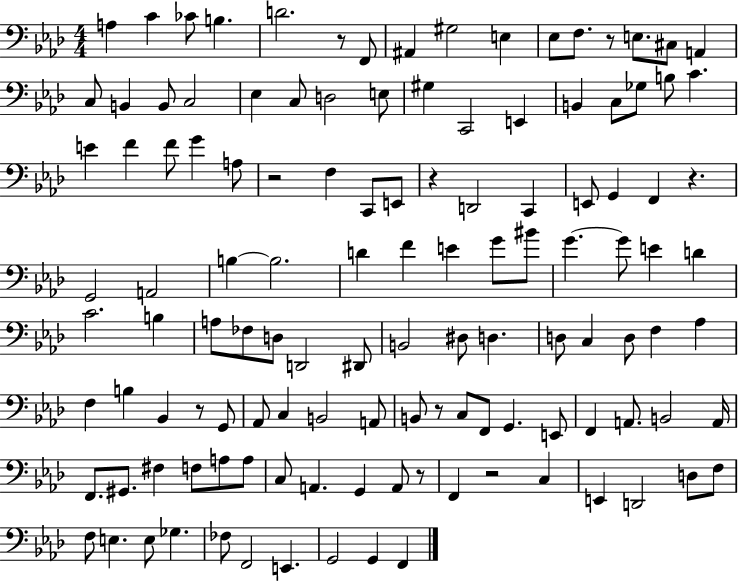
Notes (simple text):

A3/q C4/q Cb4/e B3/q. D4/h. R/e F2/e A#2/q G#3/h E3/q Eb3/e F3/e. R/e E3/e. C#3/e A2/q C3/e B2/q B2/e C3/h Eb3/q C3/e D3/h E3/e G#3/q C2/h E2/q B2/q C3/e Gb3/e B3/e C4/q. E4/q F4/q F4/e G4/q A3/e R/h F3/q C2/e E2/e R/q D2/h C2/q E2/e G2/q F2/q R/q. G2/h A2/h B3/q B3/h. D4/q F4/q E4/q G4/e B#4/e G4/q. G4/e E4/q D4/q C4/h. B3/q A3/e Fb3/e D3/e D2/h D#2/e B2/h D#3/e D3/q. D3/e C3/q D3/e F3/q Ab3/q F3/q B3/q Bb2/q R/e G2/e Ab2/e C3/q B2/h A2/e B2/e R/e C3/e F2/e G2/q. E2/e F2/q A2/e. B2/h A2/s F2/e. G#2/e. F#3/q F3/e A3/e A3/e C3/e A2/q. G2/q A2/e R/e F2/q R/h C3/q E2/q D2/h D3/e F3/e F3/e E3/q. E3/e Gb3/q. Fb3/e F2/h E2/q. G2/h G2/q F2/q